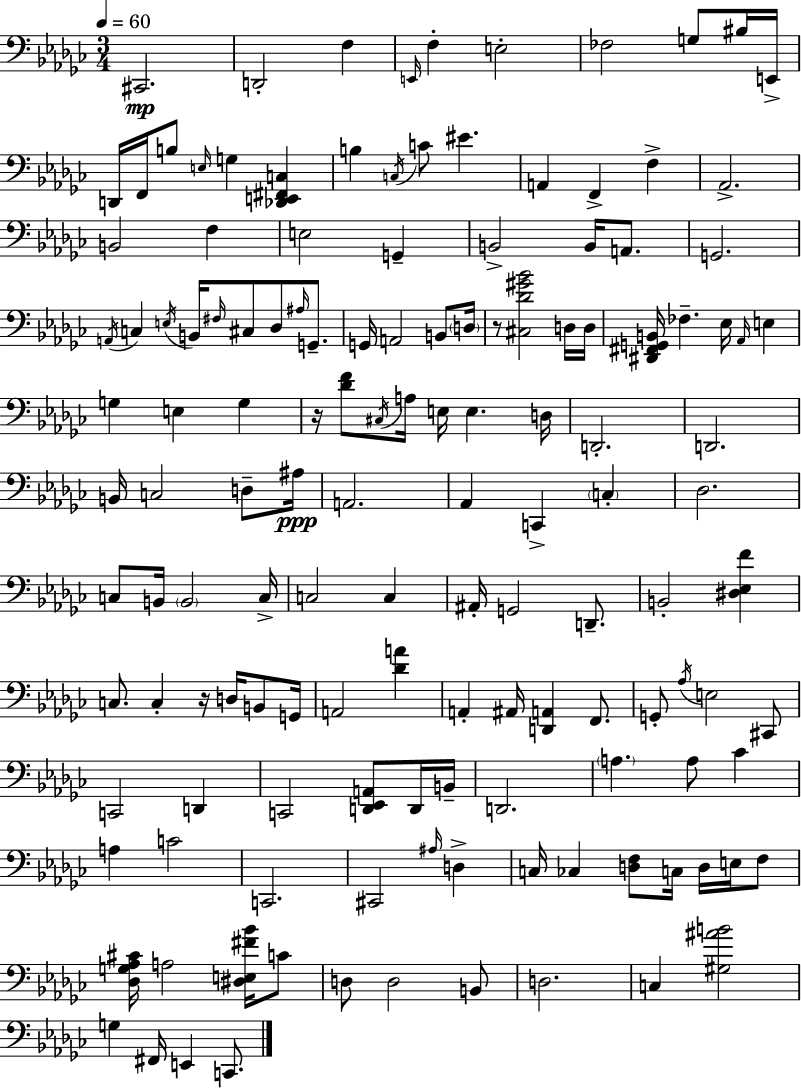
C#2/h. D2/h F3/q {E2/s} F3/q E3/h Fb3/h G3/e B#3/s E2/s D2/s F2/s B3/e {E3/s} G3/q [Db2,E2,F#2,C3]/q B3/q {C3/s} C4/e E#4/q. A2/q F2/q F3/q Ab2/h. B2/h F3/q E3/h G2/q B2/h B2/s A2/e. G2/h. {A2/s} C3/q {E3/s} B2/s {F#3/s} C#3/e Db3/e {A#3/s} G2/e. G2/s A2/h B2/e D3/s R/e [C#3,Db4,G#4,Bb4]/h D3/s D3/s [D#2,F#2,G2,B2]/s Fb3/q. Eb3/s {Ab2/s} E3/q G3/q E3/q G3/q R/s [Db4,F4]/e {C#3/s} A3/s E3/s E3/q. D3/s D2/h. D2/h. B2/s C3/h D3/e A#3/s A2/h. Ab2/q C2/q C3/q Db3/h. C3/e B2/s B2/h C3/s C3/h C3/q A#2/s G2/h D2/e. B2/h [D#3,Eb3,F4]/q C3/e. C3/q R/s D3/s B2/e G2/s A2/h [Db4,A4]/q A2/q A#2/s [D2,A2]/q F2/e. G2/e {Ab3/s} E3/h C#2/e C2/h D2/q C2/h [D2,Eb2,A2]/e D2/s B2/s D2/h. A3/q. A3/e Cb4/q A3/q C4/h C2/h. C#2/h {A#3/s} D3/q C3/s Cb3/q [D3,F3]/e C3/s D3/s E3/s F3/e [Db3,G3,Ab3,C#4]/s A3/h [D#3,E3,F#4,Bb4]/s C4/e D3/e D3/h B2/e D3/h. C3/q [G#3,A#4,B4]/h G3/q F#2/s E2/q C2/e.